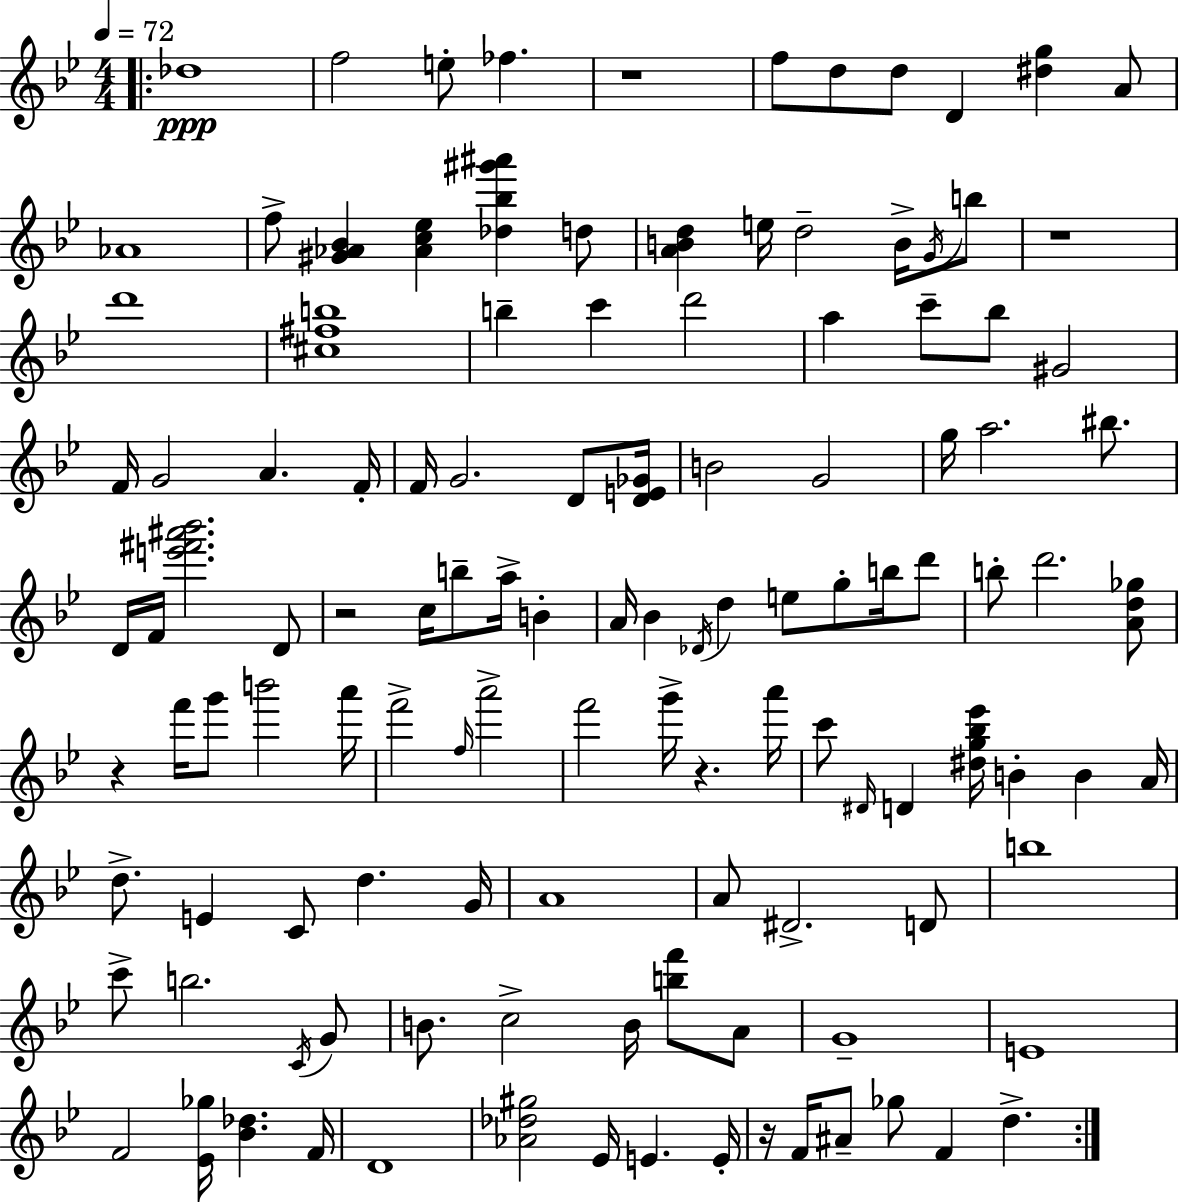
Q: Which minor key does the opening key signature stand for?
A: G minor